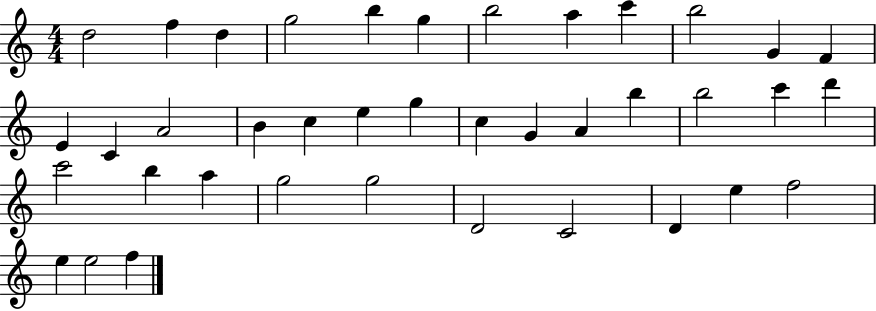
D5/h F5/q D5/q G5/h B5/q G5/q B5/h A5/q C6/q B5/h G4/q F4/q E4/q C4/q A4/h B4/q C5/q E5/q G5/q C5/q G4/q A4/q B5/q B5/h C6/q D6/q C6/h B5/q A5/q G5/h G5/h D4/h C4/h D4/q E5/q F5/h E5/q E5/h F5/q